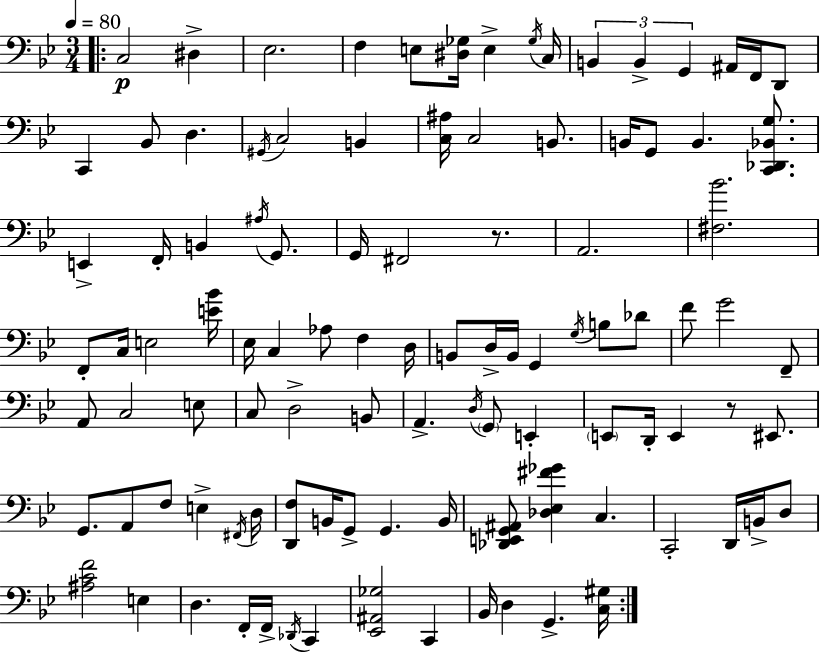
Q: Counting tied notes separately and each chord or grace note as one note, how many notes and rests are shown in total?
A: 103